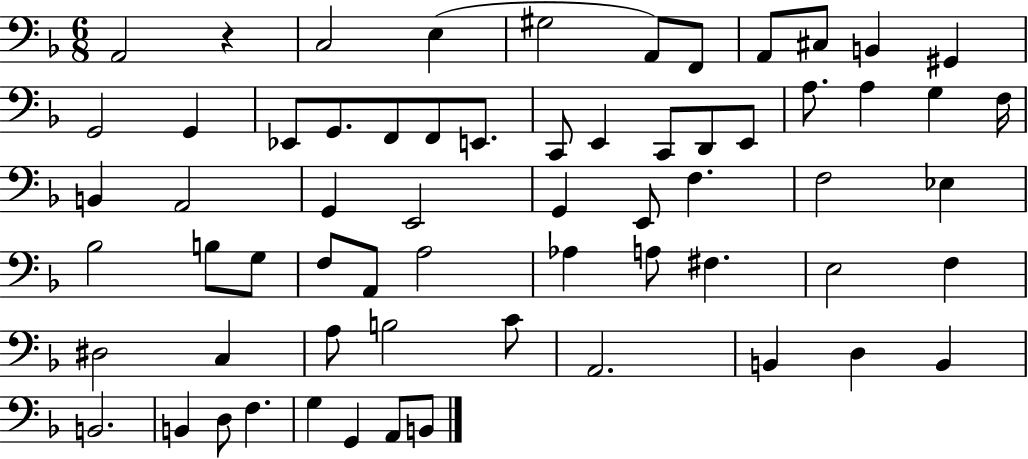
A2/h R/q C3/h E3/q G#3/h A2/e F2/e A2/e C#3/e B2/q G#2/q G2/h G2/q Eb2/e G2/e. F2/e F2/e E2/e. C2/e E2/q C2/e D2/e E2/e A3/e. A3/q G3/q F3/s B2/q A2/h G2/q E2/h G2/q E2/e F3/q. F3/h Eb3/q Bb3/h B3/e G3/e F3/e A2/e A3/h Ab3/q A3/e F#3/q. E3/h F3/q D#3/h C3/q A3/e B3/h C4/e A2/h. B2/q D3/q B2/q B2/h. B2/q D3/e F3/q. G3/q G2/q A2/e B2/e